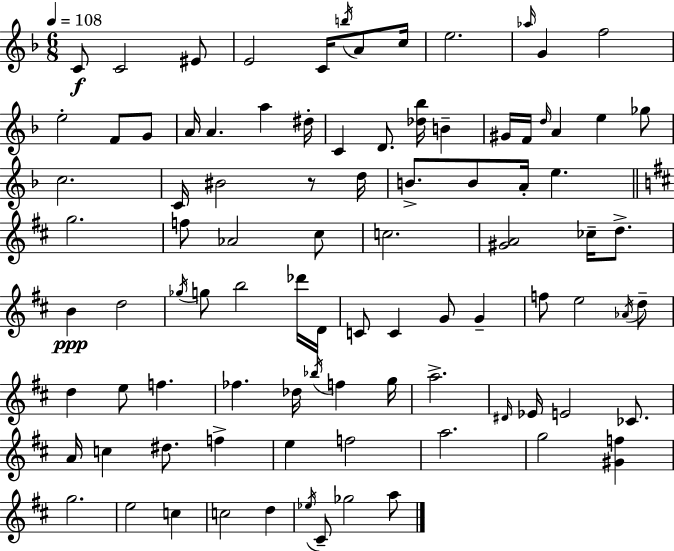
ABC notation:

X:1
T:
M:6/8
L:1/8
Q:1/4=108
K:Dm
!f!C C4 ^E | E4 C/2 {/=b/2} A c/2 | e6 | {_a/2} G2 f4 |
.e4 F G | A/2 A3 a2 .^d/2 | C2 D3/2 [_db]/2 !tenuto!=B2 | ^G/2 F/2 {d/2} A2 e2 _g |
c6 | C/2 ^B4 z d/2 | !accent!=B3/2 =B .A/2 e3 ||
K:D
g6 | =f _A4 c | =c6 | [^GA]4 !tenuto!_c/2 !accent!d3/2 |
!ppp!B2 d4 | {/_g/2} =g b4 _d'/2 =D/2 | =C =C2 G !tenuto!G2 | =f e4 {/_A/2} !tenuto!d |
d2 e =f3 | _f3 _d/2 {/_b/2} =f2 g/2 | !accent!a6 | {^D/2} _E/2 =E4 _C3/2 |
A/2 =c2 ^d3/2 !accent!=f2 | e2 =f4 | a6 | g4 [^G=f]2 |
g6 | e4 =c2 | =c4 d2 | {/_e/2} !tenuto!C _g4 a |]